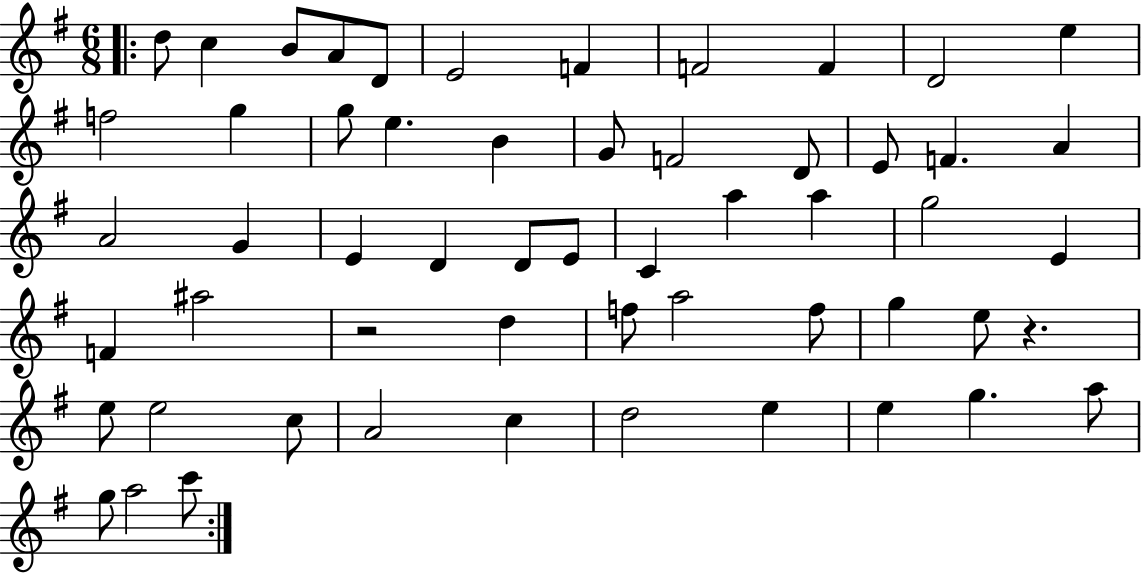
D5/e C5/q B4/e A4/e D4/e E4/h F4/q F4/h F4/q D4/h E5/q F5/h G5/q G5/e E5/q. B4/q G4/e F4/h D4/e E4/e F4/q. A4/q A4/h G4/q E4/q D4/q D4/e E4/e C4/q A5/q A5/q G5/h E4/q F4/q A#5/h R/h D5/q F5/e A5/h F5/e G5/q E5/e R/q. E5/e E5/h C5/e A4/h C5/q D5/h E5/q E5/q G5/q. A5/e G5/e A5/h C6/e